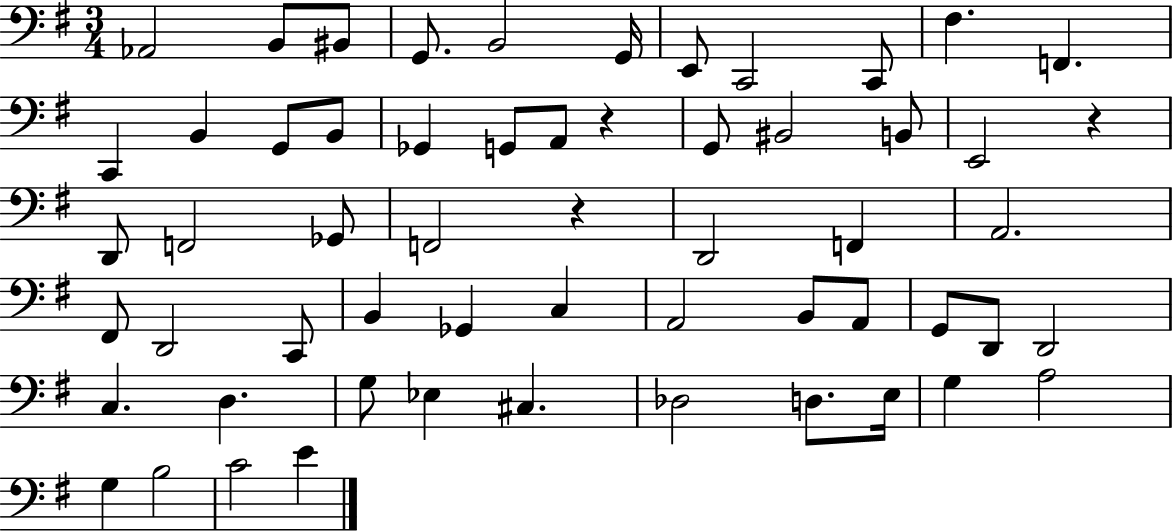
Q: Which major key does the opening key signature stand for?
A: G major